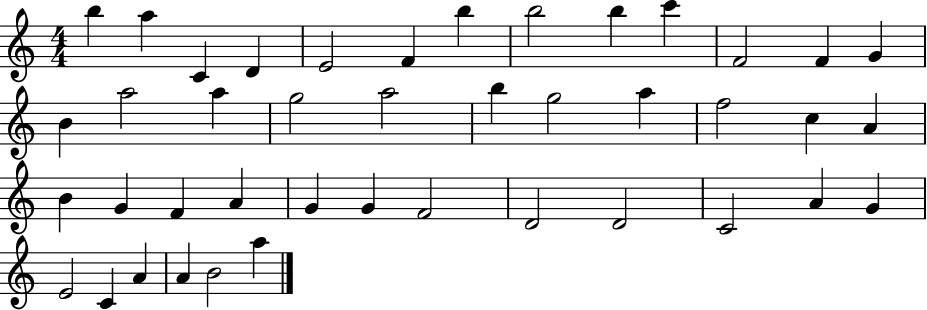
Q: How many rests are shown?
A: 0